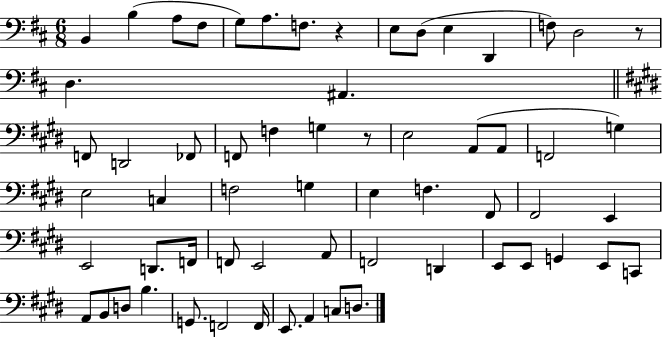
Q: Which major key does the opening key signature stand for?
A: D major